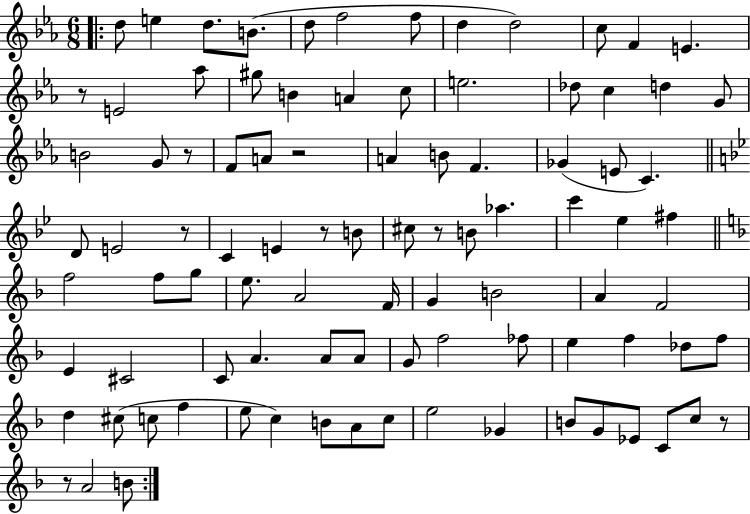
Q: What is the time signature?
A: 6/8